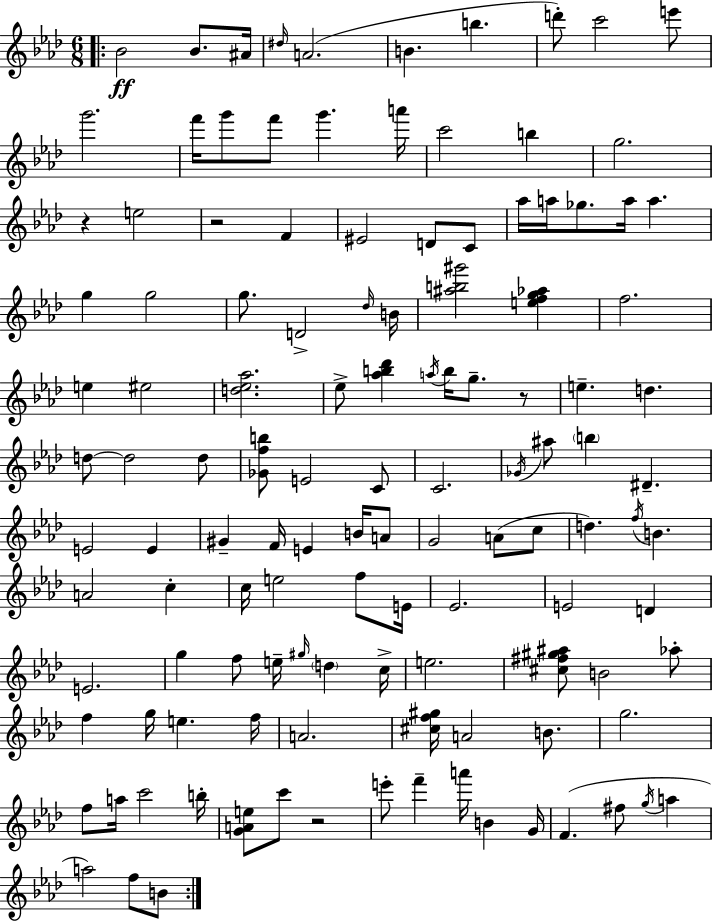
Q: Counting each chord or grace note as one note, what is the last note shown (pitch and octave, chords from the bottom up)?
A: B4